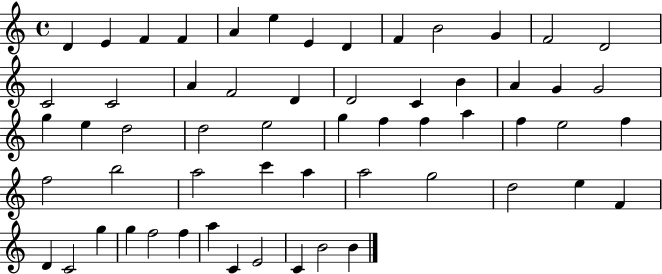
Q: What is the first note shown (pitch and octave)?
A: D4